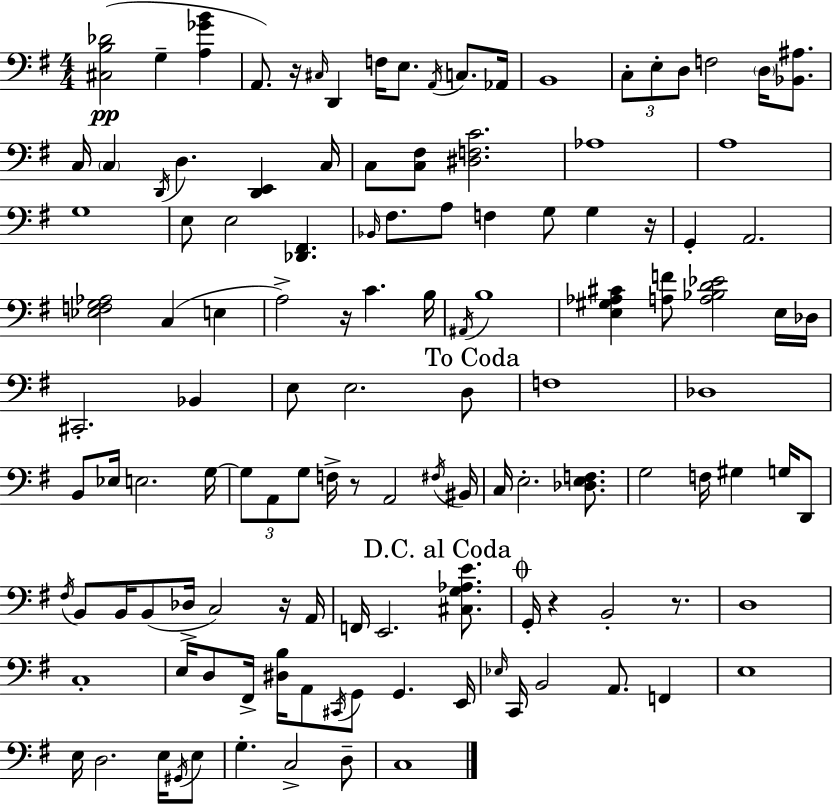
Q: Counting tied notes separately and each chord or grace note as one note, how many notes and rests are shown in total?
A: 125